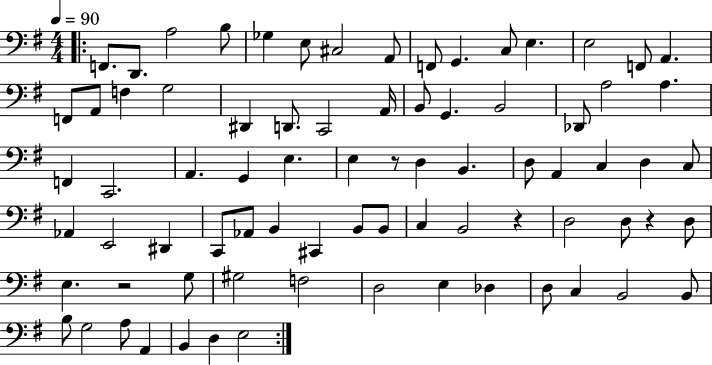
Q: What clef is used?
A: bass